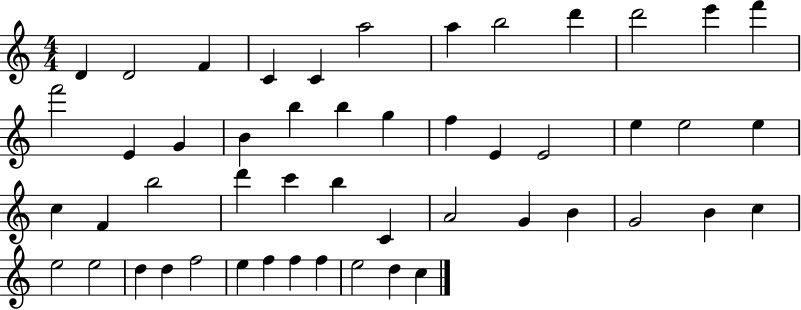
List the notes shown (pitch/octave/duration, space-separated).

D4/q D4/h F4/q C4/q C4/q A5/h A5/q B5/h D6/q D6/h E6/q F6/q F6/h E4/q G4/q B4/q B5/q B5/q G5/q F5/q E4/q E4/h E5/q E5/h E5/q C5/q F4/q B5/h D6/q C6/q B5/q C4/q A4/h G4/q B4/q G4/h B4/q C5/q E5/h E5/h D5/q D5/q F5/h E5/q F5/q F5/q F5/q E5/h D5/q C5/q